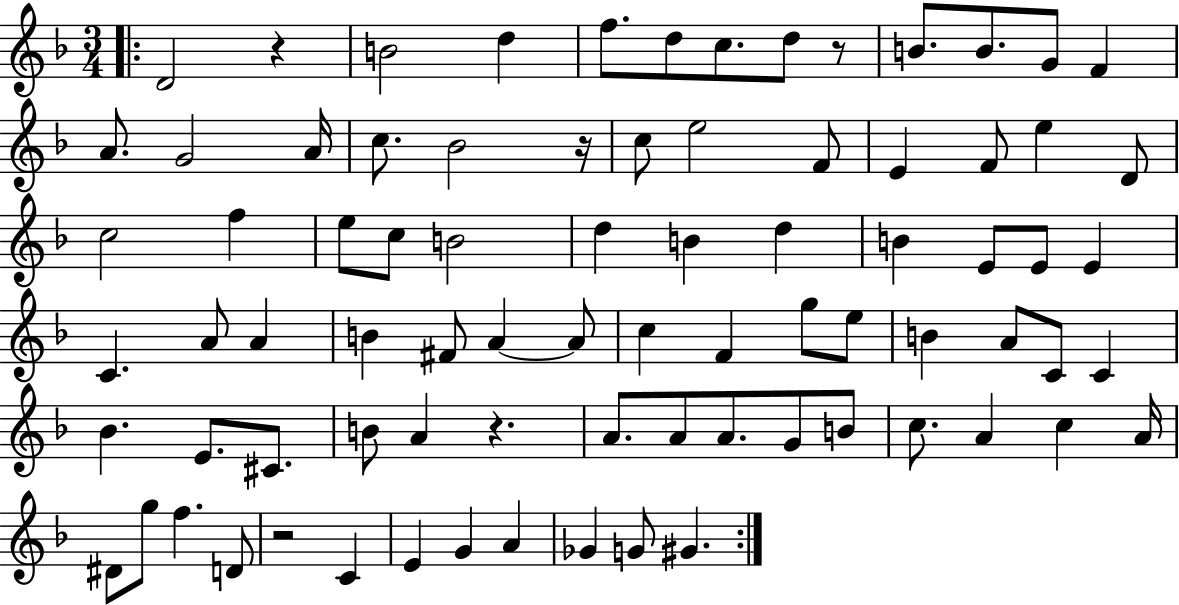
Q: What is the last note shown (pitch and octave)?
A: G#4